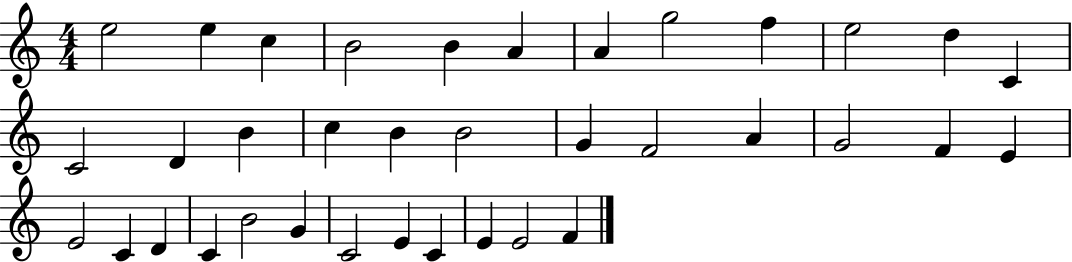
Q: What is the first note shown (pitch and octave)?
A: E5